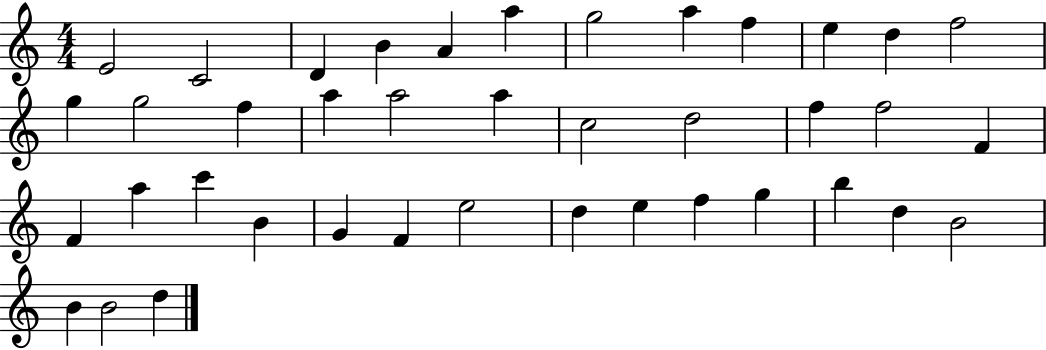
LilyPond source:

{
  \clef treble
  \numericTimeSignature
  \time 4/4
  \key c \major
  e'2 c'2 | d'4 b'4 a'4 a''4 | g''2 a''4 f''4 | e''4 d''4 f''2 | \break g''4 g''2 f''4 | a''4 a''2 a''4 | c''2 d''2 | f''4 f''2 f'4 | \break f'4 a''4 c'''4 b'4 | g'4 f'4 e''2 | d''4 e''4 f''4 g''4 | b''4 d''4 b'2 | \break b'4 b'2 d''4 | \bar "|."
}